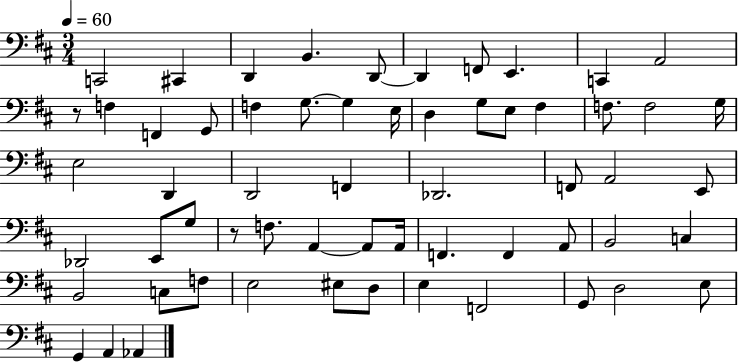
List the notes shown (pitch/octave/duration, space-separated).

C2/h C#2/q D2/q B2/q. D2/e D2/q F2/e E2/q. C2/q A2/h R/e F3/q F2/q G2/e F3/q G3/e. G3/q E3/s D3/q G3/e E3/e F#3/q F3/e. F3/h G3/s E3/h D2/q D2/h F2/q Db2/h. F2/e A2/h E2/e Db2/h E2/e G3/e R/e F3/e. A2/q A2/e A2/s F2/q. F2/q A2/e B2/h C3/q B2/h C3/e F3/e E3/h E#3/e D3/e E3/q F2/h G2/e D3/h E3/e G2/q A2/q Ab2/q